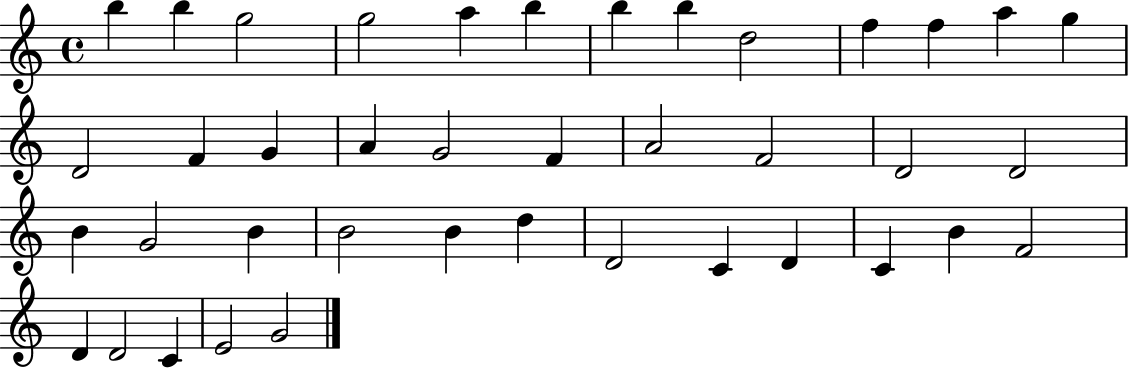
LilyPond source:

{
  \clef treble
  \time 4/4
  \defaultTimeSignature
  \key c \major
  b''4 b''4 g''2 | g''2 a''4 b''4 | b''4 b''4 d''2 | f''4 f''4 a''4 g''4 | \break d'2 f'4 g'4 | a'4 g'2 f'4 | a'2 f'2 | d'2 d'2 | \break b'4 g'2 b'4 | b'2 b'4 d''4 | d'2 c'4 d'4 | c'4 b'4 f'2 | \break d'4 d'2 c'4 | e'2 g'2 | \bar "|."
}